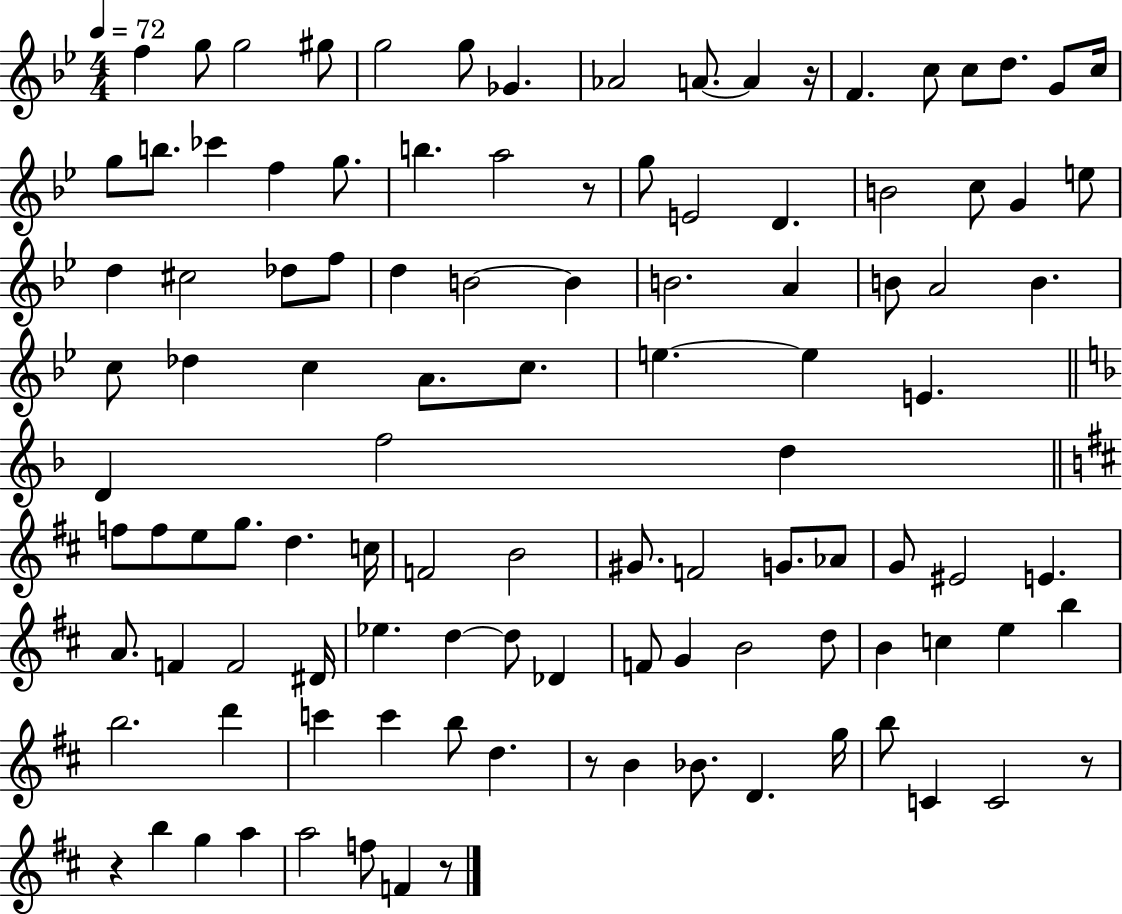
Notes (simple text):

F5/q G5/e G5/h G#5/e G5/h G5/e Gb4/q. Ab4/h A4/e. A4/q R/s F4/q. C5/e C5/e D5/e. G4/e C5/s G5/e B5/e. Cb6/q F5/q G5/e. B5/q. A5/h R/e G5/e E4/h D4/q. B4/h C5/e G4/q E5/e D5/q C#5/h Db5/e F5/e D5/q B4/h B4/q B4/h. A4/q B4/e A4/h B4/q. C5/e Db5/q C5/q A4/e. C5/e. E5/q. E5/q E4/q. D4/q F5/h D5/q F5/e F5/e E5/e G5/e. D5/q. C5/s F4/h B4/h G#4/e. F4/h G4/e. Ab4/e G4/e E#4/h E4/q. A4/e. F4/q F4/h D#4/s Eb5/q. D5/q D5/e Db4/q F4/e G4/q B4/h D5/e B4/q C5/q E5/q B5/q B5/h. D6/q C6/q C6/q B5/e D5/q. R/e B4/q Bb4/e. D4/q. G5/s B5/e C4/q C4/h R/e R/q B5/q G5/q A5/q A5/h F5/e F4/q R/e